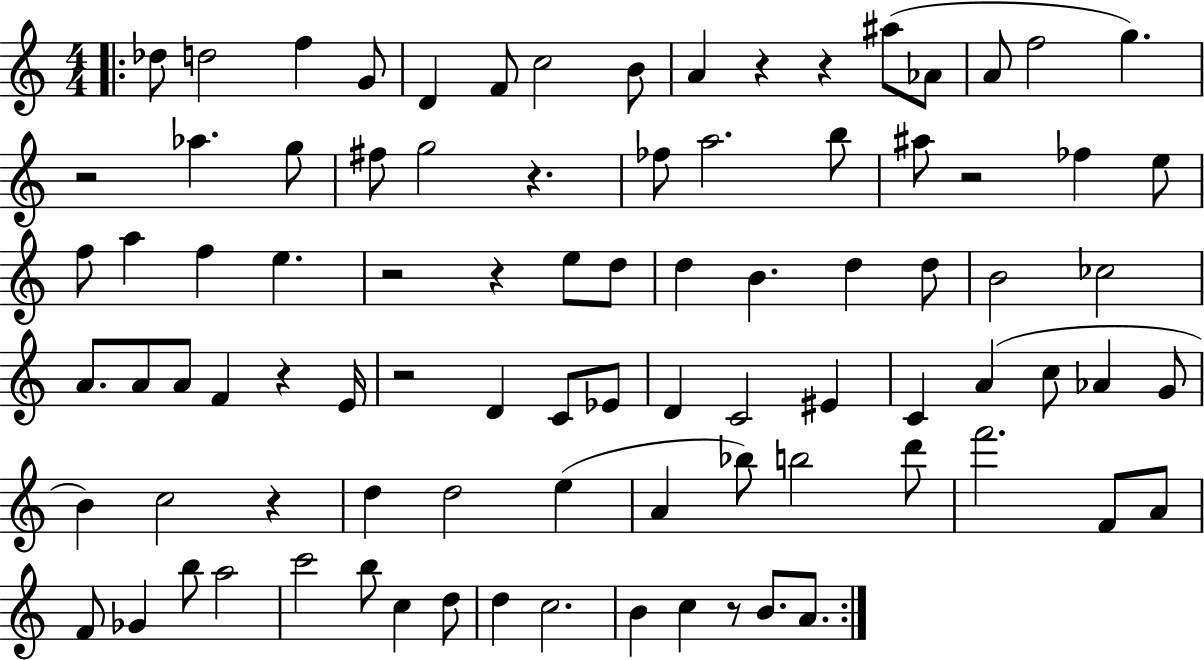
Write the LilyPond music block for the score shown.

{
  \clef treble
  \numericTimeSignature
  \time 4/4
  \key c \major
  \repeat volta 2 { \bar ".|:" des''8 d''2 f''4 g'8 | d'4 f'8 c''2 b'8 | a'4 r4 r4 ais''8( aes'8 | a'8 f''2 g''4.) | \break r2 aes''4. g''8 | fis''8 g''2 r4. | fes''8 a''2. b''8 | ais''8 r2 fes''4 e''8 | \break f''8 a''4 f''4 e''4. | r2 r4 e''8 d''8 | d''4 b'4. d''4 d''8 | b'2 ces''2 | \break a'8. a'8 a'8 f'4 r4 e'16 | r2 d'4 c'8 ees'8 | d'4 c'2 eis'4 | c'4 a'4( c''8 aes'4 g'8 | \break b'4) c''2 r4 | d''4 d''2 e''4( | a'4 bes''8) b''2 d'''8 | f'''2. f'8 a'8 | \break f'8 ges'4 b''8 a''2 | c'''2 b''8 c''4 d''8 | d''4 c''2. | b'4 c''4 r8 b'8. a'8. | \break }
}